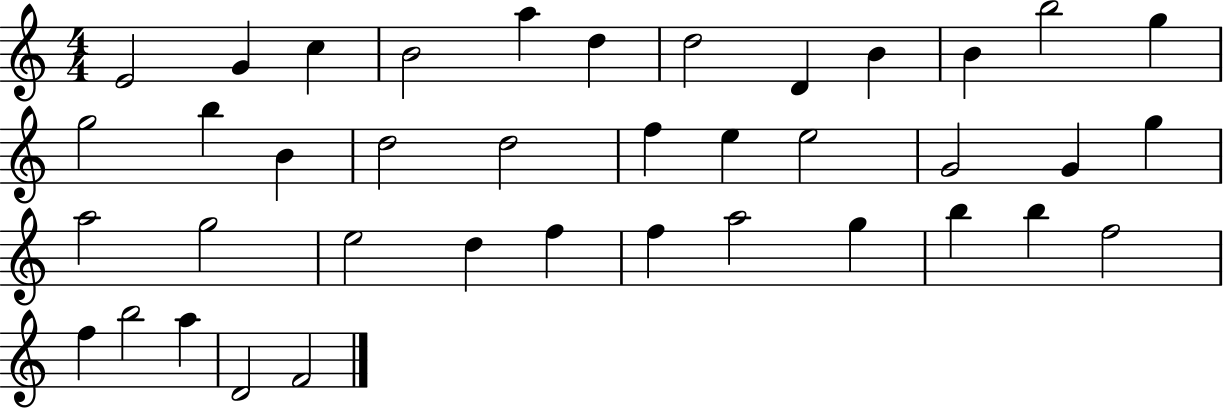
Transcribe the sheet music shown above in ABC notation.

X:1
T:
M:4/4
L:1/8
K:C
E4 G2 c2 | B4 a2 d2 | d4 D2 B2 | B2 b4 g2 |
g4 b2 B2 | d4 d4 | f2 e2 e4 | G4 G2 g2 |
a4 g4 | e4 d2 f2 | f2 a4 g2 | b2 b2 f4 |
f2 b4 a2 | D4 F4 |]